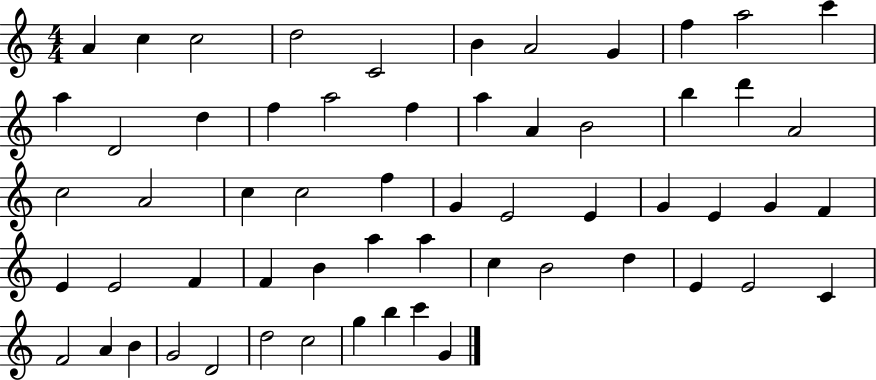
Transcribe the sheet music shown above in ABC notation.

X:1
T:
M:4/4
L:1/8
K:C
A2 c2 c4 | d4 C4 | B2 A4 G2 | f2 a4 c'2 |
a2 D4 d2 | f2 a4 f2 | a2 A2 B4 | b2 d'2 A4 |
c4 A4 | c2 c4 f2 | G2 E4 E2 | G2 E2 G2 F2 |
E2 E4 F2 | F2 B2 a2 a2 | c2 B4 d2 | E2 E4 C2 |
F4 A2 B2 | G4 D4 | d4 c4 | g2 b2 c'2 G2 |]